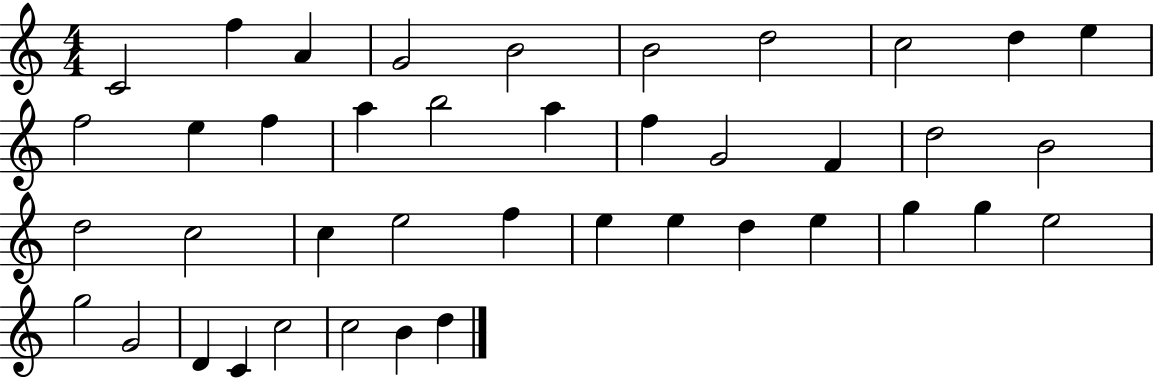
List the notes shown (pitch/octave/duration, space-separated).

C4/h F5/q A4/q G4/h B4/h B4/h D5/h C5/h D5/q E5/q F5/h E5/q F5/q A5/q B5/h A5/q F5/q G4/h F4/q D5/h B4/h D5/h C5/h C5/q E5/h F5/q E5/q E5/q D5/q E5/q G5/q G5/q E5/h G5/h G4/h D4/q C4/q C5/h C5/h B4/q D5/q